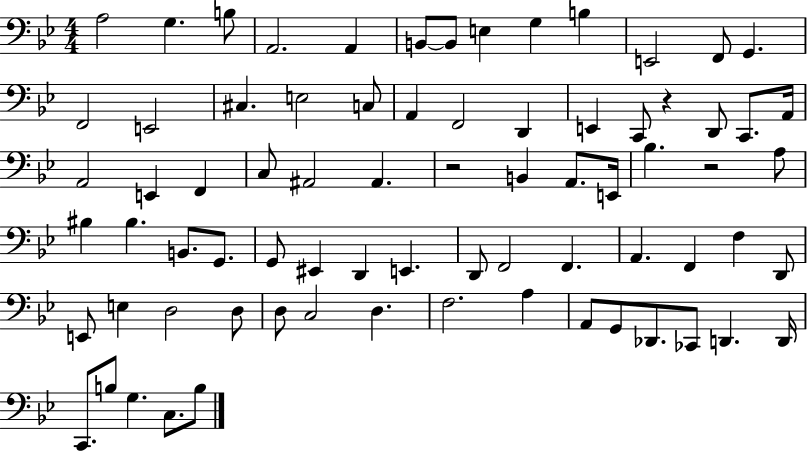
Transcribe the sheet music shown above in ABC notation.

X:1
T:
M:4/4
L:1/8
K:Bb clef=bass
A,4 G,3 =B, | A,,6 A,,2 | =B,,- =B,, =E,2 G,2 =B,2 | =E,,4 F,, G,,3 |
F,,4 =E,,4 | ^C,3 =E,4 =C, | A,,2 F,,4 D,,2 | =E,,2 C,, z2 D,, C,,3/2 A,,/2 |
A,,4 =E,,2 F,,2 | C, ^A,,4 ^A,,3 | z4 =B,,2 A,,3/2 =E,,/2 | B,3 z4 A, |
^B,2 ^B,3 =B,,3/2 G,,3/2 | G,, ^E,,2 D,,2 =E,,3 | D,, F,,4 F,,3 | A,,3 F,,2 F,2 D,, |
=E,, =E,2 D,4 D, | D, C,4 D,3 | F,6 A,2 | A,, G,, _D,,3/2 _C,, =D,,3 =D,,/2 |
C,,3/2 =B, G,3 C,3/2 =B, |]